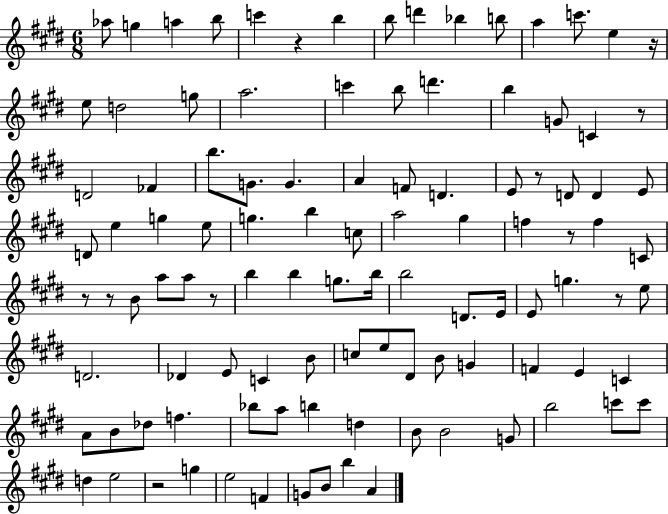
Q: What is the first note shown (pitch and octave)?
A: Ab5